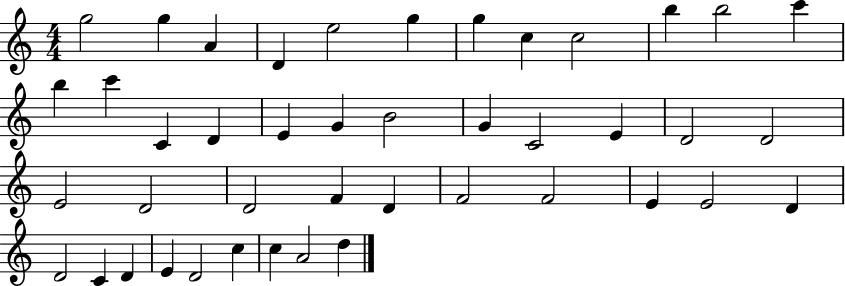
X:1
T:
M:4/4
L:1/8
K:C
g4 g2 A2 | D2 e4 g2 | g2 c2 c4 | b2 b4 c'2 |
b2 c'2 C2 D2 | E2 G2 B4 | G2 C4 E2 | D4 D4 |
E4 D4 | D4 F2 D2 | F4 F4 | E2 E4 D2 |
D4 C2 D2 | E2 D4 c2 | c2 A4 d2 |]